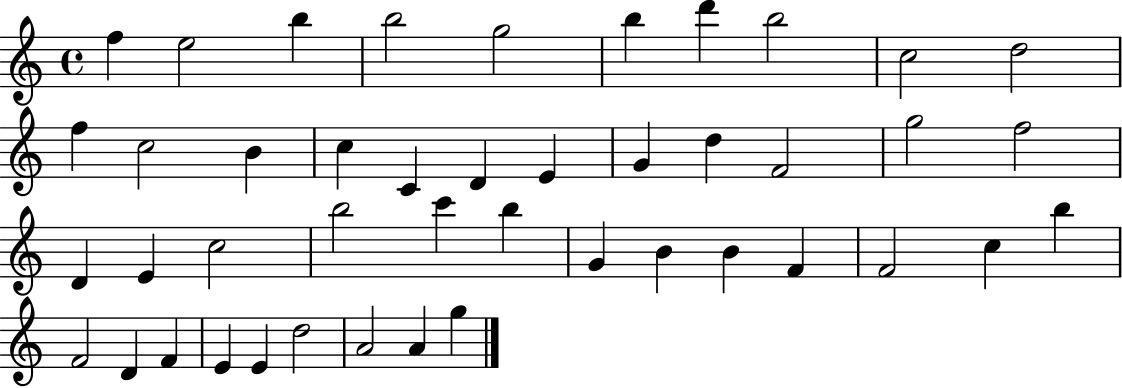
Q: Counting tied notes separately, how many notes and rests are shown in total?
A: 44